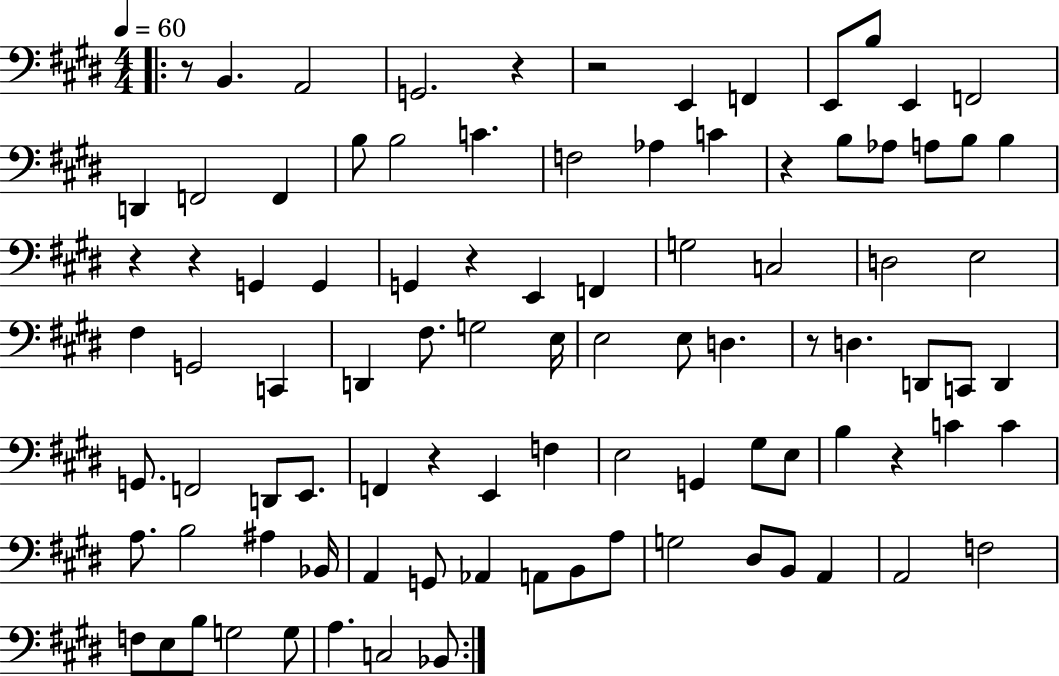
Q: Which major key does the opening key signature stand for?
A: E major